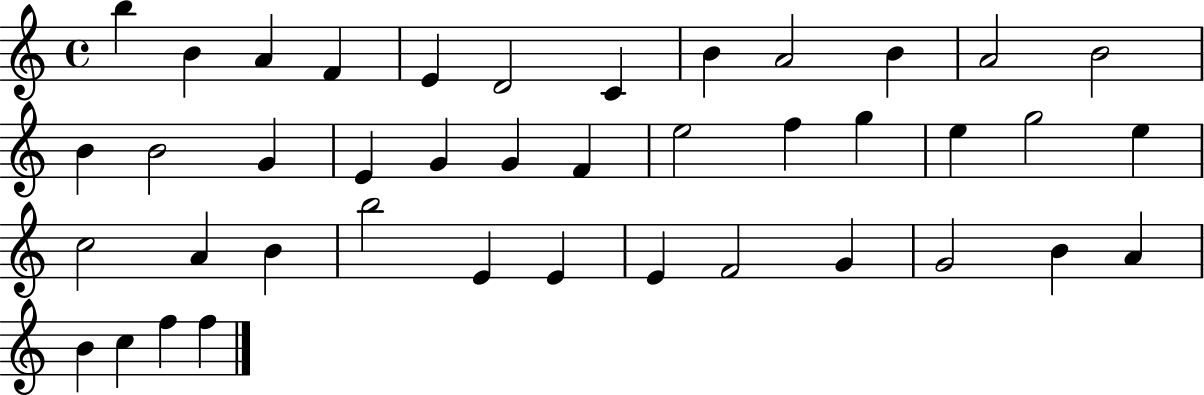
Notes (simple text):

B5/q B4/q A4/q F4/q E4/q D4/h C4/q B4/q A4/h B4/q A4/h B4/h B4/q B4/h G4/q E4/q G4/q G4/q F4/q E5/h F5/q G5/q E5/q G5/h E5/q C5/h A4/q B4/q B5/h E4/q E4/q E4/q F4/h G4/q G4/h B4/q A4/q B4/q C5/q F5/q F5/q